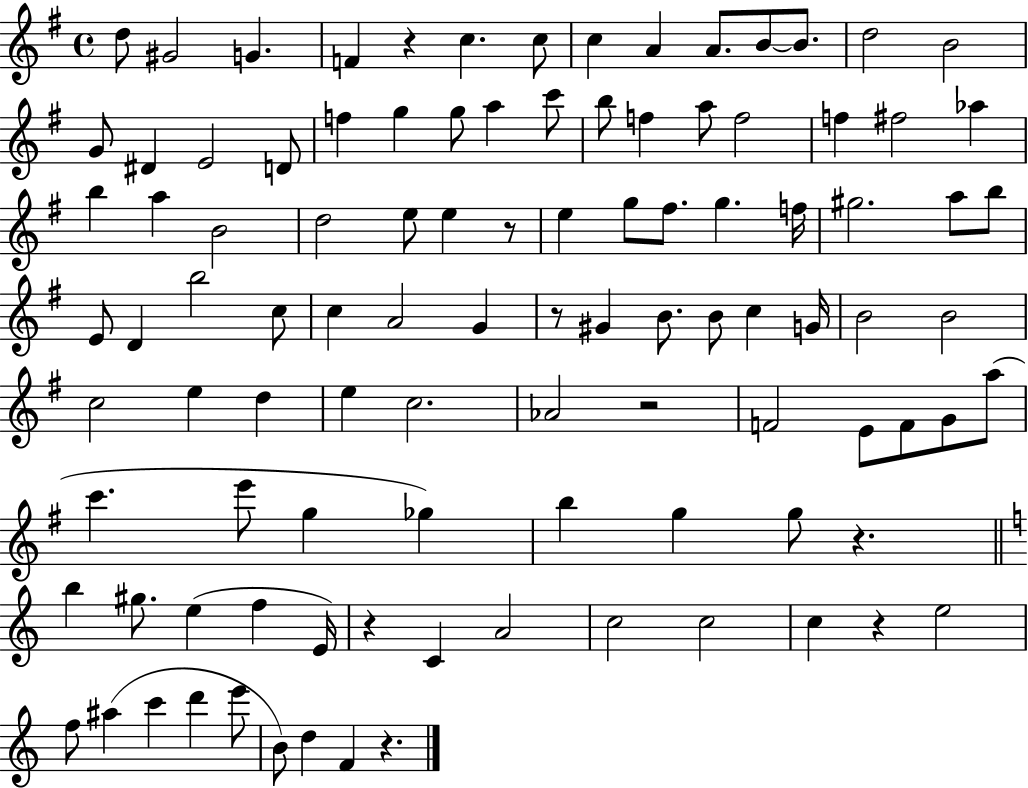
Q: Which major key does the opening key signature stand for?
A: G major